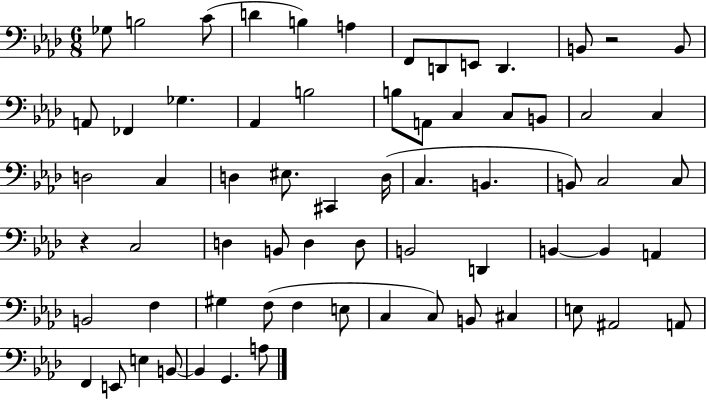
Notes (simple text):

Gb3/e B3/h C4/e D4/q B3/q A3/q F2/e D2/e E2/e D2/q. B2/e R/h B2/e A2/e Fb2/q Gb3/q. Ab2/q B3/h B3/e A2/e C3/q C3/e B2/e C3/h C3/q D3/h C3/q D3/q E#3/e. C#2/q D3/s C3/q. B2/q. B2/e C3/h C3/e R/q C3/h D3/q B2/e D3/q D3/e B2/h D2/q B2/q B2/q A2/q B2/h F3/q G#3/q F3/e F3/q E3/e C3/q C3/e B2/e C#3/q E3/e A#2/h A2/e F2/q E2/e E3/q B2/e B2/q G2/q. A3/e